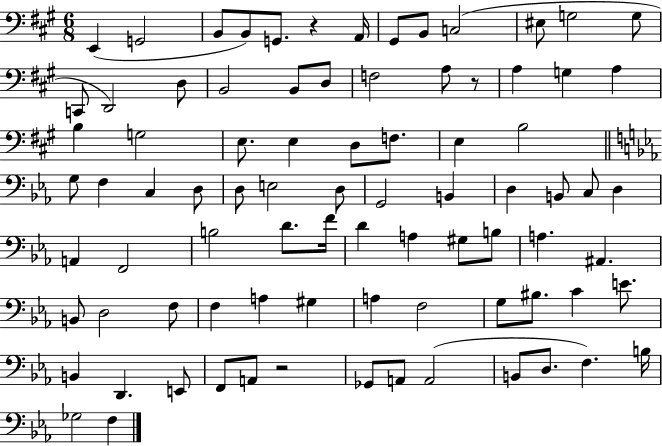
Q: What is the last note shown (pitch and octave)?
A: F3